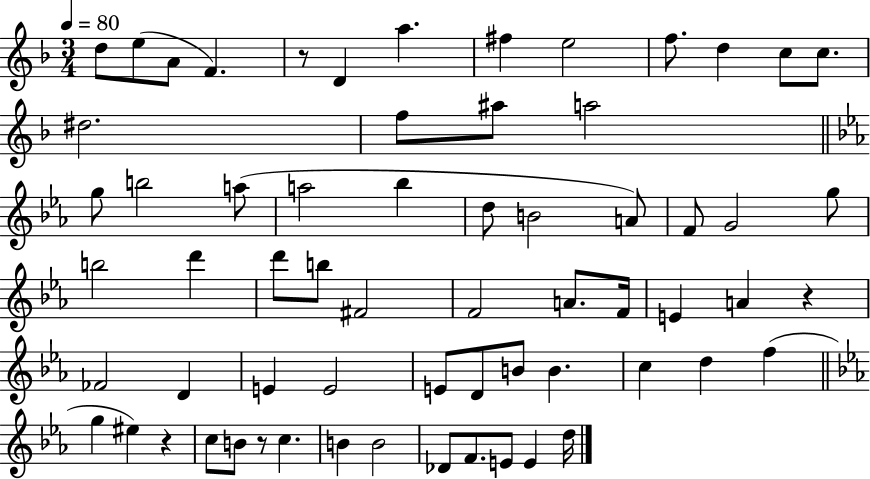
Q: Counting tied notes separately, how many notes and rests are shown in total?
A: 64